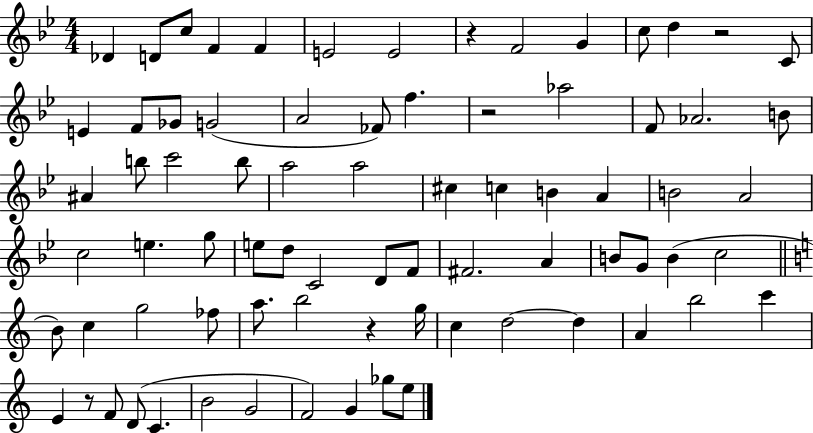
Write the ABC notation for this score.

X:1
T:
M:4/4
L:1/8
K:Bb
_D2 =D c F2 F2 | =E4 =E4 | z2 F4 G2 | c d2 z4 C |
=E2 F _G (=G4 | A4 _F) =f3 | z4 _a4 | F _A6 =B |
^A2 =b c'4 =b | a4 a4 | ^c2 =c2 =B2 A2 | =B4 A4 |
c4 =e3 g | =e d C4 D F | ^F6 A2 | =B G (=B2 c4 ||
K:C
B) c2 g4 _f | a3/2 b4 z2 g/2 | c2 d4- d2 | A2 b4 c'2 |
E2 z F (D C3 | B4 G4 | F4) G2 _g e |]